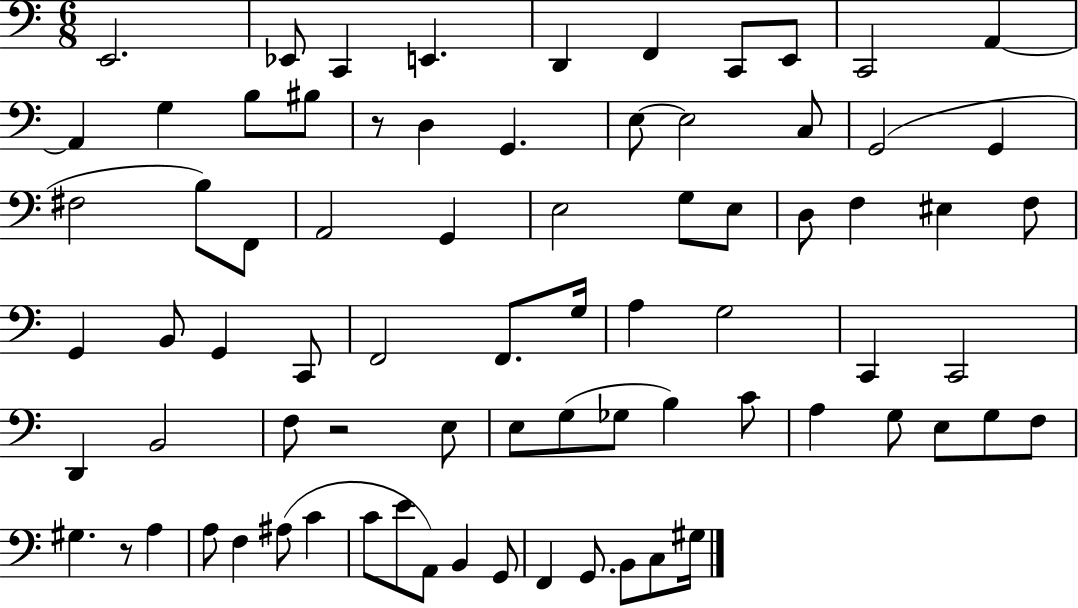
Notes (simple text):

E2/h. Eb2/e C2/q E2/q. D2/q F2/q C2/e E2/e C2/h A2/q A2/q G3/q B3/e B#3/e R/e D3/q G2/q. E3/e E3/h C3/e G2/h G2/q F#3/h B3/e F2/e A2/h G2/q E3/h G3/e E3/e D3/e F3/q E#3/q F3/e G2/q B2/e G2/q C2/e F2/h F2/e. G3/s A3/q G3/h C2/q C2/h D2/q B2/h F3/e R/h E3/e E3/e G3/e Gb3/e B3/q C4/e A3/q G3/e E3/e G3/e F3/e G#3/q. R/e A3/q A3/e F3/q A#3/e C4/q C4/e E4/e A2/e B2/q G2/e F2/q G2/e. B2/e C3/e G#3/s